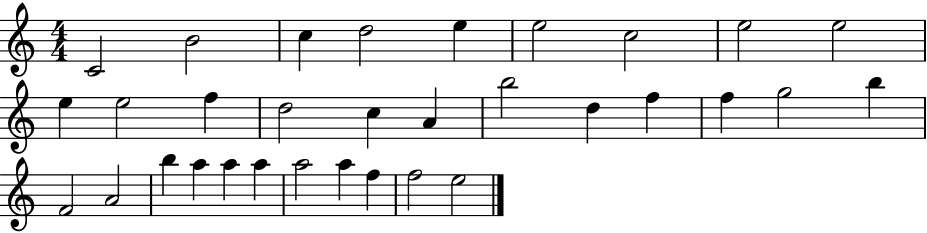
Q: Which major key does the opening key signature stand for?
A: C major